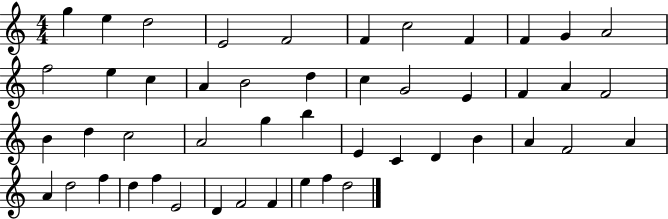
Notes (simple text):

G5/q E5/q D5/h E4/h F4/h F4/q C5/h F4/q F4/q G4/q A4/h F5/h E5/q C5/q A4/q B4/h D5/q C5/q G4/h E4/q F4/q A4/q F4/h B4/q D5/q C5/h A4/h G5/q B5/q E4/q C4/q D4/q B4/q A4/q F4/h A4/q A4/q D5/h F5/q D5/q F5/q E4/h D4/q F4/h F4/q E5/q F5/q D5/h